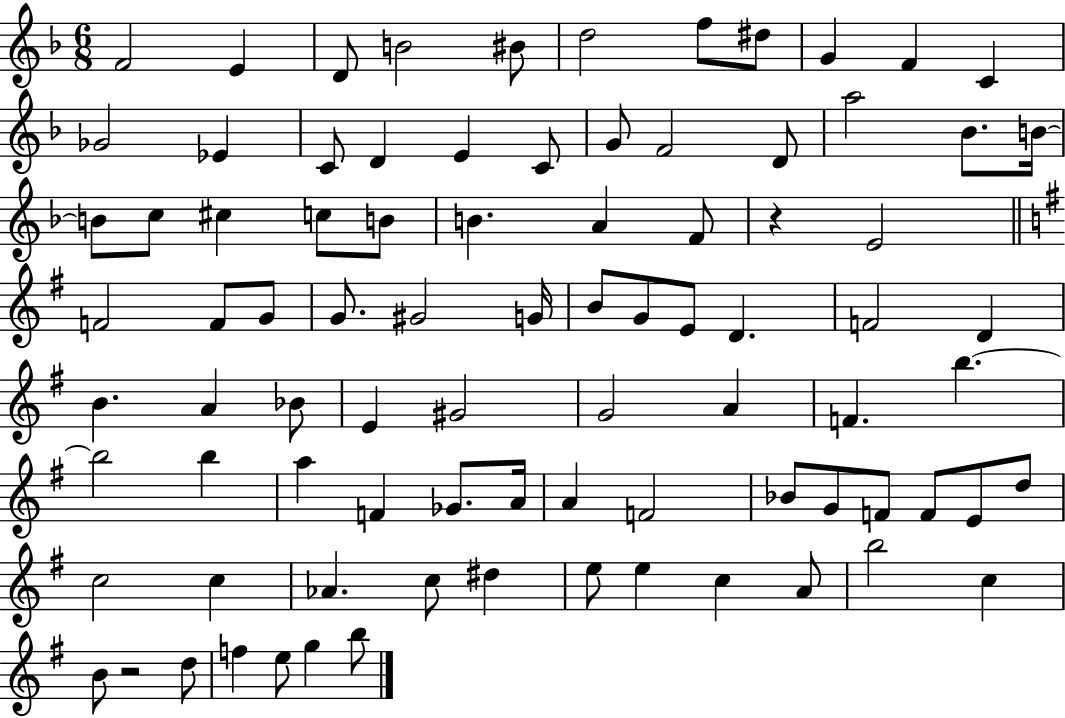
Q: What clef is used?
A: treble